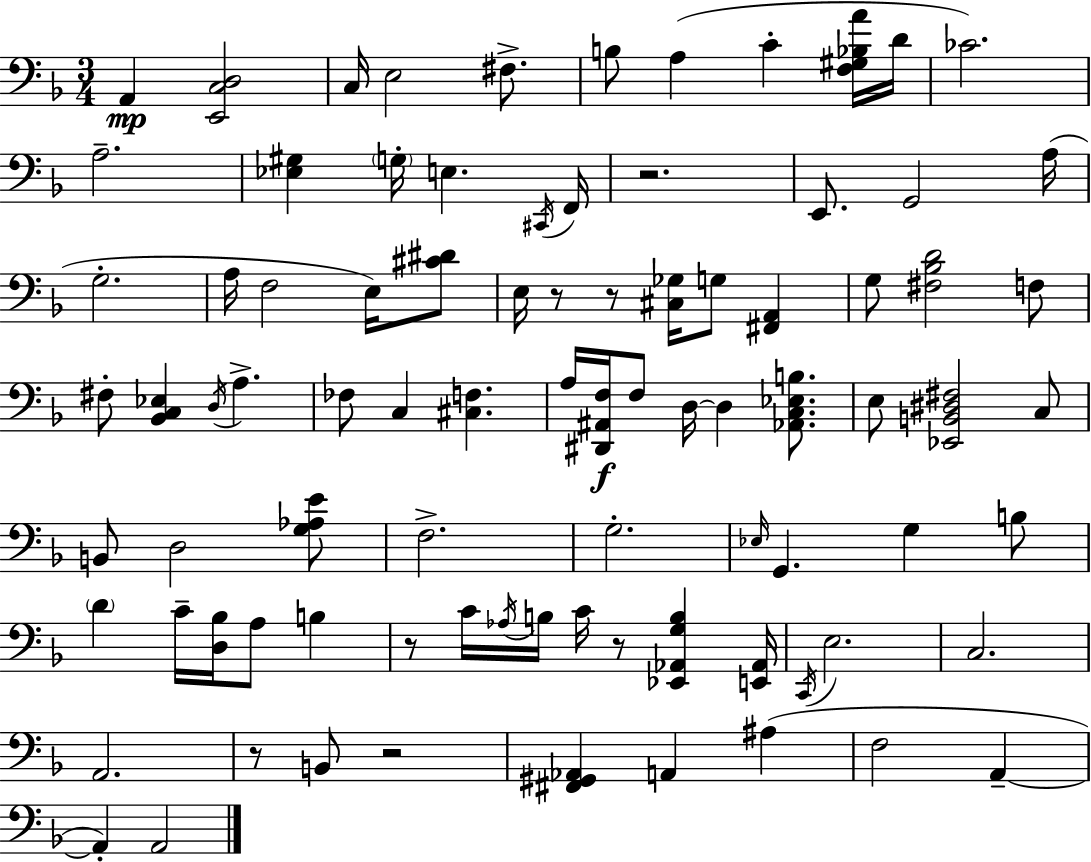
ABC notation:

X:1
T:
M:3/4
L:1/8
K:F clef=bass
!mp!A,,2 [E,,C,D,]4 | C,/2 E,4 !accent!^F,3/2 | =B, (A,2 .C2 [F,^G,_B,A]/2 D/2 | _C6) |
!tenuto!A,6 | [_E,^G,]2 .=G,/2 =E,3 {/^C,,/2} F,,/2 | z6 | E,,3/2 G,,4 (A,/2 |
.G,6 | A,/2 F,4 E,/2) [^C^D] | E,/2 z z [^C,_G,]/2 =G, [^F,,A,,]2 | G, [^F,B,D]4 =F, |
.^F, [B,,C,_E,]2 {/D,/2} !accent!A,3 | _F, C,2 [^C,=F,]3 | A,/2 !f![^D,,^A,,F,]/2 F, =D,/2- =D,2 [_A,,C,_E,=B,]3/2 | E, [_E,,=B,,^D,^F,]4 C, |
=B,, D,4 [G,_A,E] | !accent!F,6 | .G,6 | {_E,/2} G,,3 G,2 =B, |
D2 !tenuto!C/2 [D,B,]/2 A, =B,2 | z C/2 {/_A,/2} =B,/2 C/2 z [_E,,_A,,G,=B,]2 [=E,,_A,,]/2 | {/C,,/2} E,6 | C,6 |
A,,6 | z =B,, z4 | [^F,,^G,,_A,,]2 =A,,2 (^A,2 | F,4 !tenuto!A,,2- |
.A,,2) A,,4 |]